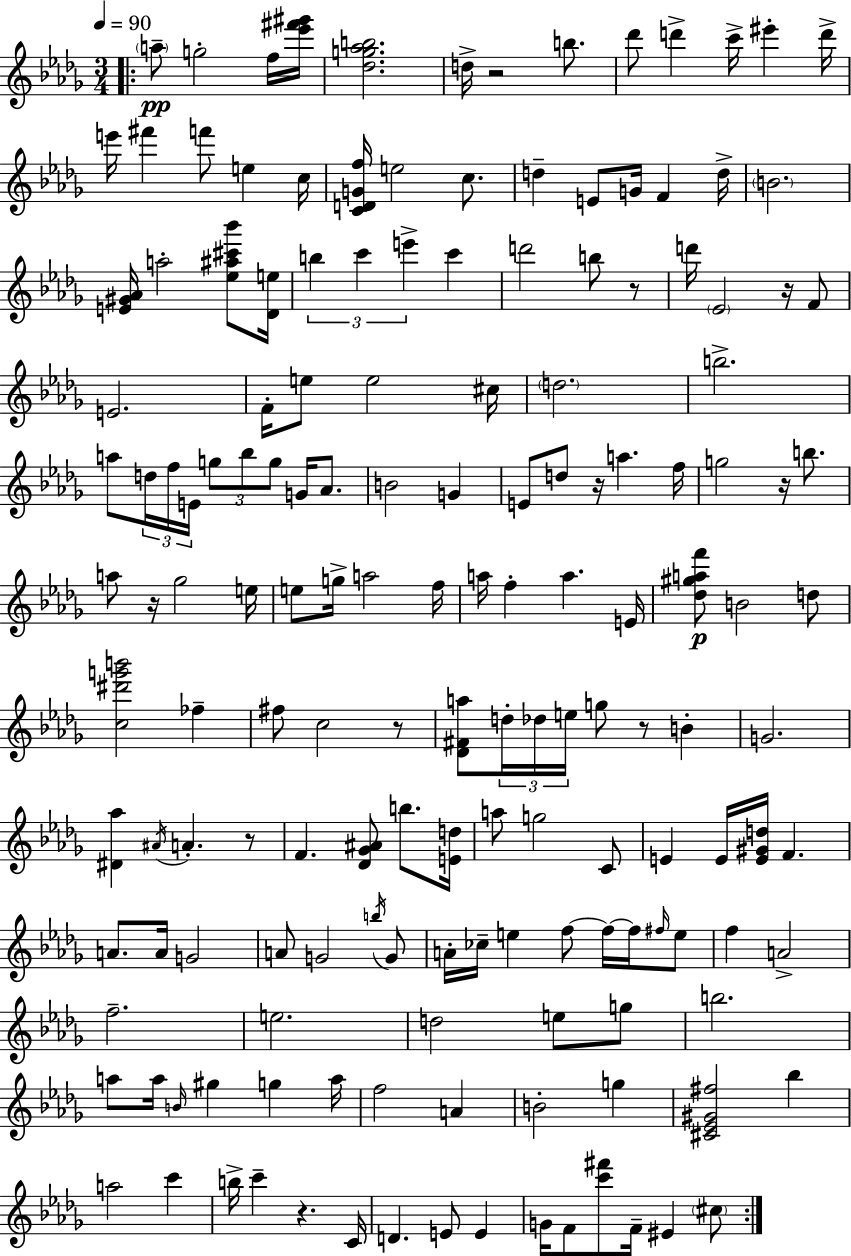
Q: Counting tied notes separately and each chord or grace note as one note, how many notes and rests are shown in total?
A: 161